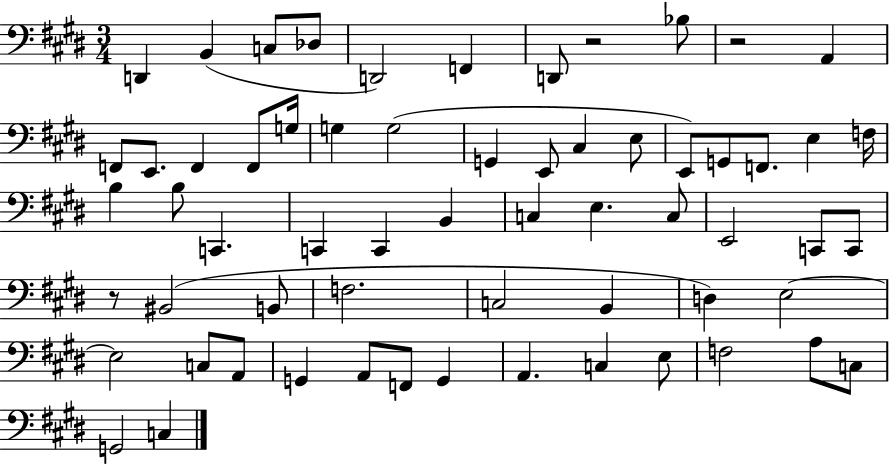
{
  \clef bass
  \numericTimeSignature
  \time 3/4
  \key e \major
  d,4 b,4( c8 des8 | d,2) f,4 | d,8 r2 bes8 | r2 a,4 | \break f,8 e,8. f,4 f,8 g16 | g4 g2( | g,4 e,8 cis4 e8 | e,8) g,8 f,8. e4 f16 | \break b4 b8 c,4. | c,4 c,4 b,4 | c4 e4. c8 | e,2 c,8 c,8 | \break r8 bis,2( b,8 | f2. | c2 b,4 | d4) e2~ | \break e2 c8 a,8 | g,4 a,8 f,8 g,4 | a,4. c4 e8 | f2 a8 c8 | \break g,2 c4 | \bar "|."
}